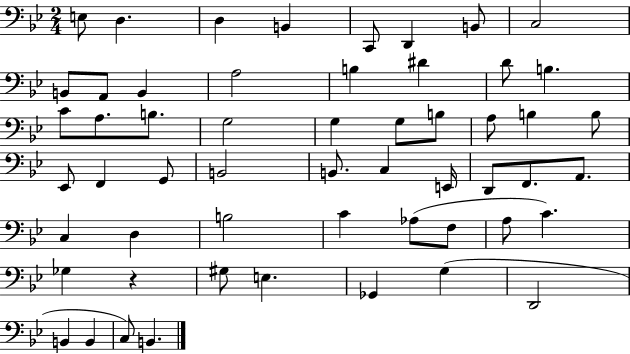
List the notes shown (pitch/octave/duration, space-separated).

E3/e D3/q. D3/q B2/q C2/e D2/q B2/e C3/h B2/e A2/e B2/q A3/h B3/q D#4/q D4/e B3/q. C4/e A3/e. B3/e. G3/h G3/q G3/e B3/e A3/e B3/q B3/e Eb2/e F2/q G2/e B2/h B2/e. C3/q E2/s D2/e F2/e. A2/e. C3/q D3/q B3/h C4/q Ab3/e F3/e A3/e C4/q. Gb3/q R/q G#3/e E3/q. Gb2/q G3/q D2/h B2/q B2/q C3/e B2/q.